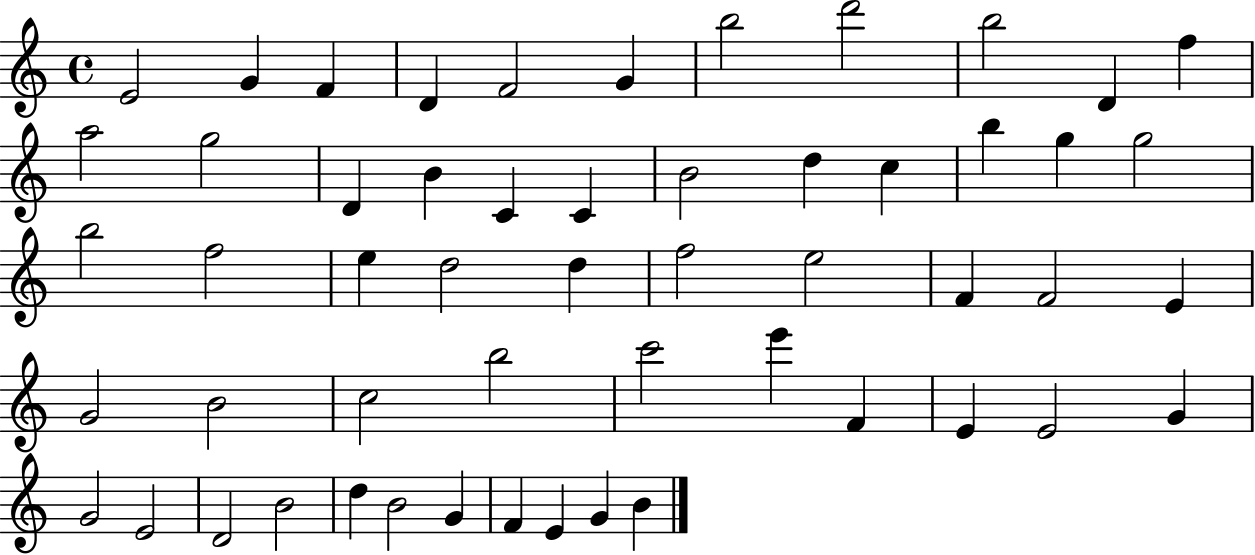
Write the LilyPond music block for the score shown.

{
  \clef treble
  \time 4/4
  \defaultTimeSignature
  \key c \major
  e'2 g'4 f'4 | d'4 f'2 g'4 | b''2 d'''2 | b''2 d'4 f''4 | \break a''2 g''2 | d'4 b'4 c'4 c'4 | b'2 d''4 c''4 | b''4 g''4 g''2 | \break b''2 f''2 | e''4 d''2 d''4 | f''2 e''2 | f'4 f'2 e'4 | \break g'2 b'2 | c''2 b''2 | c'''2 e'''4 f'4 | e'4 e'2 g'4 | \break g'2 e'2 | d'2 b'2 | d''4 b'2 g'4 | f'4 e'4 g'4 b'4 | \break \bar "|."
}